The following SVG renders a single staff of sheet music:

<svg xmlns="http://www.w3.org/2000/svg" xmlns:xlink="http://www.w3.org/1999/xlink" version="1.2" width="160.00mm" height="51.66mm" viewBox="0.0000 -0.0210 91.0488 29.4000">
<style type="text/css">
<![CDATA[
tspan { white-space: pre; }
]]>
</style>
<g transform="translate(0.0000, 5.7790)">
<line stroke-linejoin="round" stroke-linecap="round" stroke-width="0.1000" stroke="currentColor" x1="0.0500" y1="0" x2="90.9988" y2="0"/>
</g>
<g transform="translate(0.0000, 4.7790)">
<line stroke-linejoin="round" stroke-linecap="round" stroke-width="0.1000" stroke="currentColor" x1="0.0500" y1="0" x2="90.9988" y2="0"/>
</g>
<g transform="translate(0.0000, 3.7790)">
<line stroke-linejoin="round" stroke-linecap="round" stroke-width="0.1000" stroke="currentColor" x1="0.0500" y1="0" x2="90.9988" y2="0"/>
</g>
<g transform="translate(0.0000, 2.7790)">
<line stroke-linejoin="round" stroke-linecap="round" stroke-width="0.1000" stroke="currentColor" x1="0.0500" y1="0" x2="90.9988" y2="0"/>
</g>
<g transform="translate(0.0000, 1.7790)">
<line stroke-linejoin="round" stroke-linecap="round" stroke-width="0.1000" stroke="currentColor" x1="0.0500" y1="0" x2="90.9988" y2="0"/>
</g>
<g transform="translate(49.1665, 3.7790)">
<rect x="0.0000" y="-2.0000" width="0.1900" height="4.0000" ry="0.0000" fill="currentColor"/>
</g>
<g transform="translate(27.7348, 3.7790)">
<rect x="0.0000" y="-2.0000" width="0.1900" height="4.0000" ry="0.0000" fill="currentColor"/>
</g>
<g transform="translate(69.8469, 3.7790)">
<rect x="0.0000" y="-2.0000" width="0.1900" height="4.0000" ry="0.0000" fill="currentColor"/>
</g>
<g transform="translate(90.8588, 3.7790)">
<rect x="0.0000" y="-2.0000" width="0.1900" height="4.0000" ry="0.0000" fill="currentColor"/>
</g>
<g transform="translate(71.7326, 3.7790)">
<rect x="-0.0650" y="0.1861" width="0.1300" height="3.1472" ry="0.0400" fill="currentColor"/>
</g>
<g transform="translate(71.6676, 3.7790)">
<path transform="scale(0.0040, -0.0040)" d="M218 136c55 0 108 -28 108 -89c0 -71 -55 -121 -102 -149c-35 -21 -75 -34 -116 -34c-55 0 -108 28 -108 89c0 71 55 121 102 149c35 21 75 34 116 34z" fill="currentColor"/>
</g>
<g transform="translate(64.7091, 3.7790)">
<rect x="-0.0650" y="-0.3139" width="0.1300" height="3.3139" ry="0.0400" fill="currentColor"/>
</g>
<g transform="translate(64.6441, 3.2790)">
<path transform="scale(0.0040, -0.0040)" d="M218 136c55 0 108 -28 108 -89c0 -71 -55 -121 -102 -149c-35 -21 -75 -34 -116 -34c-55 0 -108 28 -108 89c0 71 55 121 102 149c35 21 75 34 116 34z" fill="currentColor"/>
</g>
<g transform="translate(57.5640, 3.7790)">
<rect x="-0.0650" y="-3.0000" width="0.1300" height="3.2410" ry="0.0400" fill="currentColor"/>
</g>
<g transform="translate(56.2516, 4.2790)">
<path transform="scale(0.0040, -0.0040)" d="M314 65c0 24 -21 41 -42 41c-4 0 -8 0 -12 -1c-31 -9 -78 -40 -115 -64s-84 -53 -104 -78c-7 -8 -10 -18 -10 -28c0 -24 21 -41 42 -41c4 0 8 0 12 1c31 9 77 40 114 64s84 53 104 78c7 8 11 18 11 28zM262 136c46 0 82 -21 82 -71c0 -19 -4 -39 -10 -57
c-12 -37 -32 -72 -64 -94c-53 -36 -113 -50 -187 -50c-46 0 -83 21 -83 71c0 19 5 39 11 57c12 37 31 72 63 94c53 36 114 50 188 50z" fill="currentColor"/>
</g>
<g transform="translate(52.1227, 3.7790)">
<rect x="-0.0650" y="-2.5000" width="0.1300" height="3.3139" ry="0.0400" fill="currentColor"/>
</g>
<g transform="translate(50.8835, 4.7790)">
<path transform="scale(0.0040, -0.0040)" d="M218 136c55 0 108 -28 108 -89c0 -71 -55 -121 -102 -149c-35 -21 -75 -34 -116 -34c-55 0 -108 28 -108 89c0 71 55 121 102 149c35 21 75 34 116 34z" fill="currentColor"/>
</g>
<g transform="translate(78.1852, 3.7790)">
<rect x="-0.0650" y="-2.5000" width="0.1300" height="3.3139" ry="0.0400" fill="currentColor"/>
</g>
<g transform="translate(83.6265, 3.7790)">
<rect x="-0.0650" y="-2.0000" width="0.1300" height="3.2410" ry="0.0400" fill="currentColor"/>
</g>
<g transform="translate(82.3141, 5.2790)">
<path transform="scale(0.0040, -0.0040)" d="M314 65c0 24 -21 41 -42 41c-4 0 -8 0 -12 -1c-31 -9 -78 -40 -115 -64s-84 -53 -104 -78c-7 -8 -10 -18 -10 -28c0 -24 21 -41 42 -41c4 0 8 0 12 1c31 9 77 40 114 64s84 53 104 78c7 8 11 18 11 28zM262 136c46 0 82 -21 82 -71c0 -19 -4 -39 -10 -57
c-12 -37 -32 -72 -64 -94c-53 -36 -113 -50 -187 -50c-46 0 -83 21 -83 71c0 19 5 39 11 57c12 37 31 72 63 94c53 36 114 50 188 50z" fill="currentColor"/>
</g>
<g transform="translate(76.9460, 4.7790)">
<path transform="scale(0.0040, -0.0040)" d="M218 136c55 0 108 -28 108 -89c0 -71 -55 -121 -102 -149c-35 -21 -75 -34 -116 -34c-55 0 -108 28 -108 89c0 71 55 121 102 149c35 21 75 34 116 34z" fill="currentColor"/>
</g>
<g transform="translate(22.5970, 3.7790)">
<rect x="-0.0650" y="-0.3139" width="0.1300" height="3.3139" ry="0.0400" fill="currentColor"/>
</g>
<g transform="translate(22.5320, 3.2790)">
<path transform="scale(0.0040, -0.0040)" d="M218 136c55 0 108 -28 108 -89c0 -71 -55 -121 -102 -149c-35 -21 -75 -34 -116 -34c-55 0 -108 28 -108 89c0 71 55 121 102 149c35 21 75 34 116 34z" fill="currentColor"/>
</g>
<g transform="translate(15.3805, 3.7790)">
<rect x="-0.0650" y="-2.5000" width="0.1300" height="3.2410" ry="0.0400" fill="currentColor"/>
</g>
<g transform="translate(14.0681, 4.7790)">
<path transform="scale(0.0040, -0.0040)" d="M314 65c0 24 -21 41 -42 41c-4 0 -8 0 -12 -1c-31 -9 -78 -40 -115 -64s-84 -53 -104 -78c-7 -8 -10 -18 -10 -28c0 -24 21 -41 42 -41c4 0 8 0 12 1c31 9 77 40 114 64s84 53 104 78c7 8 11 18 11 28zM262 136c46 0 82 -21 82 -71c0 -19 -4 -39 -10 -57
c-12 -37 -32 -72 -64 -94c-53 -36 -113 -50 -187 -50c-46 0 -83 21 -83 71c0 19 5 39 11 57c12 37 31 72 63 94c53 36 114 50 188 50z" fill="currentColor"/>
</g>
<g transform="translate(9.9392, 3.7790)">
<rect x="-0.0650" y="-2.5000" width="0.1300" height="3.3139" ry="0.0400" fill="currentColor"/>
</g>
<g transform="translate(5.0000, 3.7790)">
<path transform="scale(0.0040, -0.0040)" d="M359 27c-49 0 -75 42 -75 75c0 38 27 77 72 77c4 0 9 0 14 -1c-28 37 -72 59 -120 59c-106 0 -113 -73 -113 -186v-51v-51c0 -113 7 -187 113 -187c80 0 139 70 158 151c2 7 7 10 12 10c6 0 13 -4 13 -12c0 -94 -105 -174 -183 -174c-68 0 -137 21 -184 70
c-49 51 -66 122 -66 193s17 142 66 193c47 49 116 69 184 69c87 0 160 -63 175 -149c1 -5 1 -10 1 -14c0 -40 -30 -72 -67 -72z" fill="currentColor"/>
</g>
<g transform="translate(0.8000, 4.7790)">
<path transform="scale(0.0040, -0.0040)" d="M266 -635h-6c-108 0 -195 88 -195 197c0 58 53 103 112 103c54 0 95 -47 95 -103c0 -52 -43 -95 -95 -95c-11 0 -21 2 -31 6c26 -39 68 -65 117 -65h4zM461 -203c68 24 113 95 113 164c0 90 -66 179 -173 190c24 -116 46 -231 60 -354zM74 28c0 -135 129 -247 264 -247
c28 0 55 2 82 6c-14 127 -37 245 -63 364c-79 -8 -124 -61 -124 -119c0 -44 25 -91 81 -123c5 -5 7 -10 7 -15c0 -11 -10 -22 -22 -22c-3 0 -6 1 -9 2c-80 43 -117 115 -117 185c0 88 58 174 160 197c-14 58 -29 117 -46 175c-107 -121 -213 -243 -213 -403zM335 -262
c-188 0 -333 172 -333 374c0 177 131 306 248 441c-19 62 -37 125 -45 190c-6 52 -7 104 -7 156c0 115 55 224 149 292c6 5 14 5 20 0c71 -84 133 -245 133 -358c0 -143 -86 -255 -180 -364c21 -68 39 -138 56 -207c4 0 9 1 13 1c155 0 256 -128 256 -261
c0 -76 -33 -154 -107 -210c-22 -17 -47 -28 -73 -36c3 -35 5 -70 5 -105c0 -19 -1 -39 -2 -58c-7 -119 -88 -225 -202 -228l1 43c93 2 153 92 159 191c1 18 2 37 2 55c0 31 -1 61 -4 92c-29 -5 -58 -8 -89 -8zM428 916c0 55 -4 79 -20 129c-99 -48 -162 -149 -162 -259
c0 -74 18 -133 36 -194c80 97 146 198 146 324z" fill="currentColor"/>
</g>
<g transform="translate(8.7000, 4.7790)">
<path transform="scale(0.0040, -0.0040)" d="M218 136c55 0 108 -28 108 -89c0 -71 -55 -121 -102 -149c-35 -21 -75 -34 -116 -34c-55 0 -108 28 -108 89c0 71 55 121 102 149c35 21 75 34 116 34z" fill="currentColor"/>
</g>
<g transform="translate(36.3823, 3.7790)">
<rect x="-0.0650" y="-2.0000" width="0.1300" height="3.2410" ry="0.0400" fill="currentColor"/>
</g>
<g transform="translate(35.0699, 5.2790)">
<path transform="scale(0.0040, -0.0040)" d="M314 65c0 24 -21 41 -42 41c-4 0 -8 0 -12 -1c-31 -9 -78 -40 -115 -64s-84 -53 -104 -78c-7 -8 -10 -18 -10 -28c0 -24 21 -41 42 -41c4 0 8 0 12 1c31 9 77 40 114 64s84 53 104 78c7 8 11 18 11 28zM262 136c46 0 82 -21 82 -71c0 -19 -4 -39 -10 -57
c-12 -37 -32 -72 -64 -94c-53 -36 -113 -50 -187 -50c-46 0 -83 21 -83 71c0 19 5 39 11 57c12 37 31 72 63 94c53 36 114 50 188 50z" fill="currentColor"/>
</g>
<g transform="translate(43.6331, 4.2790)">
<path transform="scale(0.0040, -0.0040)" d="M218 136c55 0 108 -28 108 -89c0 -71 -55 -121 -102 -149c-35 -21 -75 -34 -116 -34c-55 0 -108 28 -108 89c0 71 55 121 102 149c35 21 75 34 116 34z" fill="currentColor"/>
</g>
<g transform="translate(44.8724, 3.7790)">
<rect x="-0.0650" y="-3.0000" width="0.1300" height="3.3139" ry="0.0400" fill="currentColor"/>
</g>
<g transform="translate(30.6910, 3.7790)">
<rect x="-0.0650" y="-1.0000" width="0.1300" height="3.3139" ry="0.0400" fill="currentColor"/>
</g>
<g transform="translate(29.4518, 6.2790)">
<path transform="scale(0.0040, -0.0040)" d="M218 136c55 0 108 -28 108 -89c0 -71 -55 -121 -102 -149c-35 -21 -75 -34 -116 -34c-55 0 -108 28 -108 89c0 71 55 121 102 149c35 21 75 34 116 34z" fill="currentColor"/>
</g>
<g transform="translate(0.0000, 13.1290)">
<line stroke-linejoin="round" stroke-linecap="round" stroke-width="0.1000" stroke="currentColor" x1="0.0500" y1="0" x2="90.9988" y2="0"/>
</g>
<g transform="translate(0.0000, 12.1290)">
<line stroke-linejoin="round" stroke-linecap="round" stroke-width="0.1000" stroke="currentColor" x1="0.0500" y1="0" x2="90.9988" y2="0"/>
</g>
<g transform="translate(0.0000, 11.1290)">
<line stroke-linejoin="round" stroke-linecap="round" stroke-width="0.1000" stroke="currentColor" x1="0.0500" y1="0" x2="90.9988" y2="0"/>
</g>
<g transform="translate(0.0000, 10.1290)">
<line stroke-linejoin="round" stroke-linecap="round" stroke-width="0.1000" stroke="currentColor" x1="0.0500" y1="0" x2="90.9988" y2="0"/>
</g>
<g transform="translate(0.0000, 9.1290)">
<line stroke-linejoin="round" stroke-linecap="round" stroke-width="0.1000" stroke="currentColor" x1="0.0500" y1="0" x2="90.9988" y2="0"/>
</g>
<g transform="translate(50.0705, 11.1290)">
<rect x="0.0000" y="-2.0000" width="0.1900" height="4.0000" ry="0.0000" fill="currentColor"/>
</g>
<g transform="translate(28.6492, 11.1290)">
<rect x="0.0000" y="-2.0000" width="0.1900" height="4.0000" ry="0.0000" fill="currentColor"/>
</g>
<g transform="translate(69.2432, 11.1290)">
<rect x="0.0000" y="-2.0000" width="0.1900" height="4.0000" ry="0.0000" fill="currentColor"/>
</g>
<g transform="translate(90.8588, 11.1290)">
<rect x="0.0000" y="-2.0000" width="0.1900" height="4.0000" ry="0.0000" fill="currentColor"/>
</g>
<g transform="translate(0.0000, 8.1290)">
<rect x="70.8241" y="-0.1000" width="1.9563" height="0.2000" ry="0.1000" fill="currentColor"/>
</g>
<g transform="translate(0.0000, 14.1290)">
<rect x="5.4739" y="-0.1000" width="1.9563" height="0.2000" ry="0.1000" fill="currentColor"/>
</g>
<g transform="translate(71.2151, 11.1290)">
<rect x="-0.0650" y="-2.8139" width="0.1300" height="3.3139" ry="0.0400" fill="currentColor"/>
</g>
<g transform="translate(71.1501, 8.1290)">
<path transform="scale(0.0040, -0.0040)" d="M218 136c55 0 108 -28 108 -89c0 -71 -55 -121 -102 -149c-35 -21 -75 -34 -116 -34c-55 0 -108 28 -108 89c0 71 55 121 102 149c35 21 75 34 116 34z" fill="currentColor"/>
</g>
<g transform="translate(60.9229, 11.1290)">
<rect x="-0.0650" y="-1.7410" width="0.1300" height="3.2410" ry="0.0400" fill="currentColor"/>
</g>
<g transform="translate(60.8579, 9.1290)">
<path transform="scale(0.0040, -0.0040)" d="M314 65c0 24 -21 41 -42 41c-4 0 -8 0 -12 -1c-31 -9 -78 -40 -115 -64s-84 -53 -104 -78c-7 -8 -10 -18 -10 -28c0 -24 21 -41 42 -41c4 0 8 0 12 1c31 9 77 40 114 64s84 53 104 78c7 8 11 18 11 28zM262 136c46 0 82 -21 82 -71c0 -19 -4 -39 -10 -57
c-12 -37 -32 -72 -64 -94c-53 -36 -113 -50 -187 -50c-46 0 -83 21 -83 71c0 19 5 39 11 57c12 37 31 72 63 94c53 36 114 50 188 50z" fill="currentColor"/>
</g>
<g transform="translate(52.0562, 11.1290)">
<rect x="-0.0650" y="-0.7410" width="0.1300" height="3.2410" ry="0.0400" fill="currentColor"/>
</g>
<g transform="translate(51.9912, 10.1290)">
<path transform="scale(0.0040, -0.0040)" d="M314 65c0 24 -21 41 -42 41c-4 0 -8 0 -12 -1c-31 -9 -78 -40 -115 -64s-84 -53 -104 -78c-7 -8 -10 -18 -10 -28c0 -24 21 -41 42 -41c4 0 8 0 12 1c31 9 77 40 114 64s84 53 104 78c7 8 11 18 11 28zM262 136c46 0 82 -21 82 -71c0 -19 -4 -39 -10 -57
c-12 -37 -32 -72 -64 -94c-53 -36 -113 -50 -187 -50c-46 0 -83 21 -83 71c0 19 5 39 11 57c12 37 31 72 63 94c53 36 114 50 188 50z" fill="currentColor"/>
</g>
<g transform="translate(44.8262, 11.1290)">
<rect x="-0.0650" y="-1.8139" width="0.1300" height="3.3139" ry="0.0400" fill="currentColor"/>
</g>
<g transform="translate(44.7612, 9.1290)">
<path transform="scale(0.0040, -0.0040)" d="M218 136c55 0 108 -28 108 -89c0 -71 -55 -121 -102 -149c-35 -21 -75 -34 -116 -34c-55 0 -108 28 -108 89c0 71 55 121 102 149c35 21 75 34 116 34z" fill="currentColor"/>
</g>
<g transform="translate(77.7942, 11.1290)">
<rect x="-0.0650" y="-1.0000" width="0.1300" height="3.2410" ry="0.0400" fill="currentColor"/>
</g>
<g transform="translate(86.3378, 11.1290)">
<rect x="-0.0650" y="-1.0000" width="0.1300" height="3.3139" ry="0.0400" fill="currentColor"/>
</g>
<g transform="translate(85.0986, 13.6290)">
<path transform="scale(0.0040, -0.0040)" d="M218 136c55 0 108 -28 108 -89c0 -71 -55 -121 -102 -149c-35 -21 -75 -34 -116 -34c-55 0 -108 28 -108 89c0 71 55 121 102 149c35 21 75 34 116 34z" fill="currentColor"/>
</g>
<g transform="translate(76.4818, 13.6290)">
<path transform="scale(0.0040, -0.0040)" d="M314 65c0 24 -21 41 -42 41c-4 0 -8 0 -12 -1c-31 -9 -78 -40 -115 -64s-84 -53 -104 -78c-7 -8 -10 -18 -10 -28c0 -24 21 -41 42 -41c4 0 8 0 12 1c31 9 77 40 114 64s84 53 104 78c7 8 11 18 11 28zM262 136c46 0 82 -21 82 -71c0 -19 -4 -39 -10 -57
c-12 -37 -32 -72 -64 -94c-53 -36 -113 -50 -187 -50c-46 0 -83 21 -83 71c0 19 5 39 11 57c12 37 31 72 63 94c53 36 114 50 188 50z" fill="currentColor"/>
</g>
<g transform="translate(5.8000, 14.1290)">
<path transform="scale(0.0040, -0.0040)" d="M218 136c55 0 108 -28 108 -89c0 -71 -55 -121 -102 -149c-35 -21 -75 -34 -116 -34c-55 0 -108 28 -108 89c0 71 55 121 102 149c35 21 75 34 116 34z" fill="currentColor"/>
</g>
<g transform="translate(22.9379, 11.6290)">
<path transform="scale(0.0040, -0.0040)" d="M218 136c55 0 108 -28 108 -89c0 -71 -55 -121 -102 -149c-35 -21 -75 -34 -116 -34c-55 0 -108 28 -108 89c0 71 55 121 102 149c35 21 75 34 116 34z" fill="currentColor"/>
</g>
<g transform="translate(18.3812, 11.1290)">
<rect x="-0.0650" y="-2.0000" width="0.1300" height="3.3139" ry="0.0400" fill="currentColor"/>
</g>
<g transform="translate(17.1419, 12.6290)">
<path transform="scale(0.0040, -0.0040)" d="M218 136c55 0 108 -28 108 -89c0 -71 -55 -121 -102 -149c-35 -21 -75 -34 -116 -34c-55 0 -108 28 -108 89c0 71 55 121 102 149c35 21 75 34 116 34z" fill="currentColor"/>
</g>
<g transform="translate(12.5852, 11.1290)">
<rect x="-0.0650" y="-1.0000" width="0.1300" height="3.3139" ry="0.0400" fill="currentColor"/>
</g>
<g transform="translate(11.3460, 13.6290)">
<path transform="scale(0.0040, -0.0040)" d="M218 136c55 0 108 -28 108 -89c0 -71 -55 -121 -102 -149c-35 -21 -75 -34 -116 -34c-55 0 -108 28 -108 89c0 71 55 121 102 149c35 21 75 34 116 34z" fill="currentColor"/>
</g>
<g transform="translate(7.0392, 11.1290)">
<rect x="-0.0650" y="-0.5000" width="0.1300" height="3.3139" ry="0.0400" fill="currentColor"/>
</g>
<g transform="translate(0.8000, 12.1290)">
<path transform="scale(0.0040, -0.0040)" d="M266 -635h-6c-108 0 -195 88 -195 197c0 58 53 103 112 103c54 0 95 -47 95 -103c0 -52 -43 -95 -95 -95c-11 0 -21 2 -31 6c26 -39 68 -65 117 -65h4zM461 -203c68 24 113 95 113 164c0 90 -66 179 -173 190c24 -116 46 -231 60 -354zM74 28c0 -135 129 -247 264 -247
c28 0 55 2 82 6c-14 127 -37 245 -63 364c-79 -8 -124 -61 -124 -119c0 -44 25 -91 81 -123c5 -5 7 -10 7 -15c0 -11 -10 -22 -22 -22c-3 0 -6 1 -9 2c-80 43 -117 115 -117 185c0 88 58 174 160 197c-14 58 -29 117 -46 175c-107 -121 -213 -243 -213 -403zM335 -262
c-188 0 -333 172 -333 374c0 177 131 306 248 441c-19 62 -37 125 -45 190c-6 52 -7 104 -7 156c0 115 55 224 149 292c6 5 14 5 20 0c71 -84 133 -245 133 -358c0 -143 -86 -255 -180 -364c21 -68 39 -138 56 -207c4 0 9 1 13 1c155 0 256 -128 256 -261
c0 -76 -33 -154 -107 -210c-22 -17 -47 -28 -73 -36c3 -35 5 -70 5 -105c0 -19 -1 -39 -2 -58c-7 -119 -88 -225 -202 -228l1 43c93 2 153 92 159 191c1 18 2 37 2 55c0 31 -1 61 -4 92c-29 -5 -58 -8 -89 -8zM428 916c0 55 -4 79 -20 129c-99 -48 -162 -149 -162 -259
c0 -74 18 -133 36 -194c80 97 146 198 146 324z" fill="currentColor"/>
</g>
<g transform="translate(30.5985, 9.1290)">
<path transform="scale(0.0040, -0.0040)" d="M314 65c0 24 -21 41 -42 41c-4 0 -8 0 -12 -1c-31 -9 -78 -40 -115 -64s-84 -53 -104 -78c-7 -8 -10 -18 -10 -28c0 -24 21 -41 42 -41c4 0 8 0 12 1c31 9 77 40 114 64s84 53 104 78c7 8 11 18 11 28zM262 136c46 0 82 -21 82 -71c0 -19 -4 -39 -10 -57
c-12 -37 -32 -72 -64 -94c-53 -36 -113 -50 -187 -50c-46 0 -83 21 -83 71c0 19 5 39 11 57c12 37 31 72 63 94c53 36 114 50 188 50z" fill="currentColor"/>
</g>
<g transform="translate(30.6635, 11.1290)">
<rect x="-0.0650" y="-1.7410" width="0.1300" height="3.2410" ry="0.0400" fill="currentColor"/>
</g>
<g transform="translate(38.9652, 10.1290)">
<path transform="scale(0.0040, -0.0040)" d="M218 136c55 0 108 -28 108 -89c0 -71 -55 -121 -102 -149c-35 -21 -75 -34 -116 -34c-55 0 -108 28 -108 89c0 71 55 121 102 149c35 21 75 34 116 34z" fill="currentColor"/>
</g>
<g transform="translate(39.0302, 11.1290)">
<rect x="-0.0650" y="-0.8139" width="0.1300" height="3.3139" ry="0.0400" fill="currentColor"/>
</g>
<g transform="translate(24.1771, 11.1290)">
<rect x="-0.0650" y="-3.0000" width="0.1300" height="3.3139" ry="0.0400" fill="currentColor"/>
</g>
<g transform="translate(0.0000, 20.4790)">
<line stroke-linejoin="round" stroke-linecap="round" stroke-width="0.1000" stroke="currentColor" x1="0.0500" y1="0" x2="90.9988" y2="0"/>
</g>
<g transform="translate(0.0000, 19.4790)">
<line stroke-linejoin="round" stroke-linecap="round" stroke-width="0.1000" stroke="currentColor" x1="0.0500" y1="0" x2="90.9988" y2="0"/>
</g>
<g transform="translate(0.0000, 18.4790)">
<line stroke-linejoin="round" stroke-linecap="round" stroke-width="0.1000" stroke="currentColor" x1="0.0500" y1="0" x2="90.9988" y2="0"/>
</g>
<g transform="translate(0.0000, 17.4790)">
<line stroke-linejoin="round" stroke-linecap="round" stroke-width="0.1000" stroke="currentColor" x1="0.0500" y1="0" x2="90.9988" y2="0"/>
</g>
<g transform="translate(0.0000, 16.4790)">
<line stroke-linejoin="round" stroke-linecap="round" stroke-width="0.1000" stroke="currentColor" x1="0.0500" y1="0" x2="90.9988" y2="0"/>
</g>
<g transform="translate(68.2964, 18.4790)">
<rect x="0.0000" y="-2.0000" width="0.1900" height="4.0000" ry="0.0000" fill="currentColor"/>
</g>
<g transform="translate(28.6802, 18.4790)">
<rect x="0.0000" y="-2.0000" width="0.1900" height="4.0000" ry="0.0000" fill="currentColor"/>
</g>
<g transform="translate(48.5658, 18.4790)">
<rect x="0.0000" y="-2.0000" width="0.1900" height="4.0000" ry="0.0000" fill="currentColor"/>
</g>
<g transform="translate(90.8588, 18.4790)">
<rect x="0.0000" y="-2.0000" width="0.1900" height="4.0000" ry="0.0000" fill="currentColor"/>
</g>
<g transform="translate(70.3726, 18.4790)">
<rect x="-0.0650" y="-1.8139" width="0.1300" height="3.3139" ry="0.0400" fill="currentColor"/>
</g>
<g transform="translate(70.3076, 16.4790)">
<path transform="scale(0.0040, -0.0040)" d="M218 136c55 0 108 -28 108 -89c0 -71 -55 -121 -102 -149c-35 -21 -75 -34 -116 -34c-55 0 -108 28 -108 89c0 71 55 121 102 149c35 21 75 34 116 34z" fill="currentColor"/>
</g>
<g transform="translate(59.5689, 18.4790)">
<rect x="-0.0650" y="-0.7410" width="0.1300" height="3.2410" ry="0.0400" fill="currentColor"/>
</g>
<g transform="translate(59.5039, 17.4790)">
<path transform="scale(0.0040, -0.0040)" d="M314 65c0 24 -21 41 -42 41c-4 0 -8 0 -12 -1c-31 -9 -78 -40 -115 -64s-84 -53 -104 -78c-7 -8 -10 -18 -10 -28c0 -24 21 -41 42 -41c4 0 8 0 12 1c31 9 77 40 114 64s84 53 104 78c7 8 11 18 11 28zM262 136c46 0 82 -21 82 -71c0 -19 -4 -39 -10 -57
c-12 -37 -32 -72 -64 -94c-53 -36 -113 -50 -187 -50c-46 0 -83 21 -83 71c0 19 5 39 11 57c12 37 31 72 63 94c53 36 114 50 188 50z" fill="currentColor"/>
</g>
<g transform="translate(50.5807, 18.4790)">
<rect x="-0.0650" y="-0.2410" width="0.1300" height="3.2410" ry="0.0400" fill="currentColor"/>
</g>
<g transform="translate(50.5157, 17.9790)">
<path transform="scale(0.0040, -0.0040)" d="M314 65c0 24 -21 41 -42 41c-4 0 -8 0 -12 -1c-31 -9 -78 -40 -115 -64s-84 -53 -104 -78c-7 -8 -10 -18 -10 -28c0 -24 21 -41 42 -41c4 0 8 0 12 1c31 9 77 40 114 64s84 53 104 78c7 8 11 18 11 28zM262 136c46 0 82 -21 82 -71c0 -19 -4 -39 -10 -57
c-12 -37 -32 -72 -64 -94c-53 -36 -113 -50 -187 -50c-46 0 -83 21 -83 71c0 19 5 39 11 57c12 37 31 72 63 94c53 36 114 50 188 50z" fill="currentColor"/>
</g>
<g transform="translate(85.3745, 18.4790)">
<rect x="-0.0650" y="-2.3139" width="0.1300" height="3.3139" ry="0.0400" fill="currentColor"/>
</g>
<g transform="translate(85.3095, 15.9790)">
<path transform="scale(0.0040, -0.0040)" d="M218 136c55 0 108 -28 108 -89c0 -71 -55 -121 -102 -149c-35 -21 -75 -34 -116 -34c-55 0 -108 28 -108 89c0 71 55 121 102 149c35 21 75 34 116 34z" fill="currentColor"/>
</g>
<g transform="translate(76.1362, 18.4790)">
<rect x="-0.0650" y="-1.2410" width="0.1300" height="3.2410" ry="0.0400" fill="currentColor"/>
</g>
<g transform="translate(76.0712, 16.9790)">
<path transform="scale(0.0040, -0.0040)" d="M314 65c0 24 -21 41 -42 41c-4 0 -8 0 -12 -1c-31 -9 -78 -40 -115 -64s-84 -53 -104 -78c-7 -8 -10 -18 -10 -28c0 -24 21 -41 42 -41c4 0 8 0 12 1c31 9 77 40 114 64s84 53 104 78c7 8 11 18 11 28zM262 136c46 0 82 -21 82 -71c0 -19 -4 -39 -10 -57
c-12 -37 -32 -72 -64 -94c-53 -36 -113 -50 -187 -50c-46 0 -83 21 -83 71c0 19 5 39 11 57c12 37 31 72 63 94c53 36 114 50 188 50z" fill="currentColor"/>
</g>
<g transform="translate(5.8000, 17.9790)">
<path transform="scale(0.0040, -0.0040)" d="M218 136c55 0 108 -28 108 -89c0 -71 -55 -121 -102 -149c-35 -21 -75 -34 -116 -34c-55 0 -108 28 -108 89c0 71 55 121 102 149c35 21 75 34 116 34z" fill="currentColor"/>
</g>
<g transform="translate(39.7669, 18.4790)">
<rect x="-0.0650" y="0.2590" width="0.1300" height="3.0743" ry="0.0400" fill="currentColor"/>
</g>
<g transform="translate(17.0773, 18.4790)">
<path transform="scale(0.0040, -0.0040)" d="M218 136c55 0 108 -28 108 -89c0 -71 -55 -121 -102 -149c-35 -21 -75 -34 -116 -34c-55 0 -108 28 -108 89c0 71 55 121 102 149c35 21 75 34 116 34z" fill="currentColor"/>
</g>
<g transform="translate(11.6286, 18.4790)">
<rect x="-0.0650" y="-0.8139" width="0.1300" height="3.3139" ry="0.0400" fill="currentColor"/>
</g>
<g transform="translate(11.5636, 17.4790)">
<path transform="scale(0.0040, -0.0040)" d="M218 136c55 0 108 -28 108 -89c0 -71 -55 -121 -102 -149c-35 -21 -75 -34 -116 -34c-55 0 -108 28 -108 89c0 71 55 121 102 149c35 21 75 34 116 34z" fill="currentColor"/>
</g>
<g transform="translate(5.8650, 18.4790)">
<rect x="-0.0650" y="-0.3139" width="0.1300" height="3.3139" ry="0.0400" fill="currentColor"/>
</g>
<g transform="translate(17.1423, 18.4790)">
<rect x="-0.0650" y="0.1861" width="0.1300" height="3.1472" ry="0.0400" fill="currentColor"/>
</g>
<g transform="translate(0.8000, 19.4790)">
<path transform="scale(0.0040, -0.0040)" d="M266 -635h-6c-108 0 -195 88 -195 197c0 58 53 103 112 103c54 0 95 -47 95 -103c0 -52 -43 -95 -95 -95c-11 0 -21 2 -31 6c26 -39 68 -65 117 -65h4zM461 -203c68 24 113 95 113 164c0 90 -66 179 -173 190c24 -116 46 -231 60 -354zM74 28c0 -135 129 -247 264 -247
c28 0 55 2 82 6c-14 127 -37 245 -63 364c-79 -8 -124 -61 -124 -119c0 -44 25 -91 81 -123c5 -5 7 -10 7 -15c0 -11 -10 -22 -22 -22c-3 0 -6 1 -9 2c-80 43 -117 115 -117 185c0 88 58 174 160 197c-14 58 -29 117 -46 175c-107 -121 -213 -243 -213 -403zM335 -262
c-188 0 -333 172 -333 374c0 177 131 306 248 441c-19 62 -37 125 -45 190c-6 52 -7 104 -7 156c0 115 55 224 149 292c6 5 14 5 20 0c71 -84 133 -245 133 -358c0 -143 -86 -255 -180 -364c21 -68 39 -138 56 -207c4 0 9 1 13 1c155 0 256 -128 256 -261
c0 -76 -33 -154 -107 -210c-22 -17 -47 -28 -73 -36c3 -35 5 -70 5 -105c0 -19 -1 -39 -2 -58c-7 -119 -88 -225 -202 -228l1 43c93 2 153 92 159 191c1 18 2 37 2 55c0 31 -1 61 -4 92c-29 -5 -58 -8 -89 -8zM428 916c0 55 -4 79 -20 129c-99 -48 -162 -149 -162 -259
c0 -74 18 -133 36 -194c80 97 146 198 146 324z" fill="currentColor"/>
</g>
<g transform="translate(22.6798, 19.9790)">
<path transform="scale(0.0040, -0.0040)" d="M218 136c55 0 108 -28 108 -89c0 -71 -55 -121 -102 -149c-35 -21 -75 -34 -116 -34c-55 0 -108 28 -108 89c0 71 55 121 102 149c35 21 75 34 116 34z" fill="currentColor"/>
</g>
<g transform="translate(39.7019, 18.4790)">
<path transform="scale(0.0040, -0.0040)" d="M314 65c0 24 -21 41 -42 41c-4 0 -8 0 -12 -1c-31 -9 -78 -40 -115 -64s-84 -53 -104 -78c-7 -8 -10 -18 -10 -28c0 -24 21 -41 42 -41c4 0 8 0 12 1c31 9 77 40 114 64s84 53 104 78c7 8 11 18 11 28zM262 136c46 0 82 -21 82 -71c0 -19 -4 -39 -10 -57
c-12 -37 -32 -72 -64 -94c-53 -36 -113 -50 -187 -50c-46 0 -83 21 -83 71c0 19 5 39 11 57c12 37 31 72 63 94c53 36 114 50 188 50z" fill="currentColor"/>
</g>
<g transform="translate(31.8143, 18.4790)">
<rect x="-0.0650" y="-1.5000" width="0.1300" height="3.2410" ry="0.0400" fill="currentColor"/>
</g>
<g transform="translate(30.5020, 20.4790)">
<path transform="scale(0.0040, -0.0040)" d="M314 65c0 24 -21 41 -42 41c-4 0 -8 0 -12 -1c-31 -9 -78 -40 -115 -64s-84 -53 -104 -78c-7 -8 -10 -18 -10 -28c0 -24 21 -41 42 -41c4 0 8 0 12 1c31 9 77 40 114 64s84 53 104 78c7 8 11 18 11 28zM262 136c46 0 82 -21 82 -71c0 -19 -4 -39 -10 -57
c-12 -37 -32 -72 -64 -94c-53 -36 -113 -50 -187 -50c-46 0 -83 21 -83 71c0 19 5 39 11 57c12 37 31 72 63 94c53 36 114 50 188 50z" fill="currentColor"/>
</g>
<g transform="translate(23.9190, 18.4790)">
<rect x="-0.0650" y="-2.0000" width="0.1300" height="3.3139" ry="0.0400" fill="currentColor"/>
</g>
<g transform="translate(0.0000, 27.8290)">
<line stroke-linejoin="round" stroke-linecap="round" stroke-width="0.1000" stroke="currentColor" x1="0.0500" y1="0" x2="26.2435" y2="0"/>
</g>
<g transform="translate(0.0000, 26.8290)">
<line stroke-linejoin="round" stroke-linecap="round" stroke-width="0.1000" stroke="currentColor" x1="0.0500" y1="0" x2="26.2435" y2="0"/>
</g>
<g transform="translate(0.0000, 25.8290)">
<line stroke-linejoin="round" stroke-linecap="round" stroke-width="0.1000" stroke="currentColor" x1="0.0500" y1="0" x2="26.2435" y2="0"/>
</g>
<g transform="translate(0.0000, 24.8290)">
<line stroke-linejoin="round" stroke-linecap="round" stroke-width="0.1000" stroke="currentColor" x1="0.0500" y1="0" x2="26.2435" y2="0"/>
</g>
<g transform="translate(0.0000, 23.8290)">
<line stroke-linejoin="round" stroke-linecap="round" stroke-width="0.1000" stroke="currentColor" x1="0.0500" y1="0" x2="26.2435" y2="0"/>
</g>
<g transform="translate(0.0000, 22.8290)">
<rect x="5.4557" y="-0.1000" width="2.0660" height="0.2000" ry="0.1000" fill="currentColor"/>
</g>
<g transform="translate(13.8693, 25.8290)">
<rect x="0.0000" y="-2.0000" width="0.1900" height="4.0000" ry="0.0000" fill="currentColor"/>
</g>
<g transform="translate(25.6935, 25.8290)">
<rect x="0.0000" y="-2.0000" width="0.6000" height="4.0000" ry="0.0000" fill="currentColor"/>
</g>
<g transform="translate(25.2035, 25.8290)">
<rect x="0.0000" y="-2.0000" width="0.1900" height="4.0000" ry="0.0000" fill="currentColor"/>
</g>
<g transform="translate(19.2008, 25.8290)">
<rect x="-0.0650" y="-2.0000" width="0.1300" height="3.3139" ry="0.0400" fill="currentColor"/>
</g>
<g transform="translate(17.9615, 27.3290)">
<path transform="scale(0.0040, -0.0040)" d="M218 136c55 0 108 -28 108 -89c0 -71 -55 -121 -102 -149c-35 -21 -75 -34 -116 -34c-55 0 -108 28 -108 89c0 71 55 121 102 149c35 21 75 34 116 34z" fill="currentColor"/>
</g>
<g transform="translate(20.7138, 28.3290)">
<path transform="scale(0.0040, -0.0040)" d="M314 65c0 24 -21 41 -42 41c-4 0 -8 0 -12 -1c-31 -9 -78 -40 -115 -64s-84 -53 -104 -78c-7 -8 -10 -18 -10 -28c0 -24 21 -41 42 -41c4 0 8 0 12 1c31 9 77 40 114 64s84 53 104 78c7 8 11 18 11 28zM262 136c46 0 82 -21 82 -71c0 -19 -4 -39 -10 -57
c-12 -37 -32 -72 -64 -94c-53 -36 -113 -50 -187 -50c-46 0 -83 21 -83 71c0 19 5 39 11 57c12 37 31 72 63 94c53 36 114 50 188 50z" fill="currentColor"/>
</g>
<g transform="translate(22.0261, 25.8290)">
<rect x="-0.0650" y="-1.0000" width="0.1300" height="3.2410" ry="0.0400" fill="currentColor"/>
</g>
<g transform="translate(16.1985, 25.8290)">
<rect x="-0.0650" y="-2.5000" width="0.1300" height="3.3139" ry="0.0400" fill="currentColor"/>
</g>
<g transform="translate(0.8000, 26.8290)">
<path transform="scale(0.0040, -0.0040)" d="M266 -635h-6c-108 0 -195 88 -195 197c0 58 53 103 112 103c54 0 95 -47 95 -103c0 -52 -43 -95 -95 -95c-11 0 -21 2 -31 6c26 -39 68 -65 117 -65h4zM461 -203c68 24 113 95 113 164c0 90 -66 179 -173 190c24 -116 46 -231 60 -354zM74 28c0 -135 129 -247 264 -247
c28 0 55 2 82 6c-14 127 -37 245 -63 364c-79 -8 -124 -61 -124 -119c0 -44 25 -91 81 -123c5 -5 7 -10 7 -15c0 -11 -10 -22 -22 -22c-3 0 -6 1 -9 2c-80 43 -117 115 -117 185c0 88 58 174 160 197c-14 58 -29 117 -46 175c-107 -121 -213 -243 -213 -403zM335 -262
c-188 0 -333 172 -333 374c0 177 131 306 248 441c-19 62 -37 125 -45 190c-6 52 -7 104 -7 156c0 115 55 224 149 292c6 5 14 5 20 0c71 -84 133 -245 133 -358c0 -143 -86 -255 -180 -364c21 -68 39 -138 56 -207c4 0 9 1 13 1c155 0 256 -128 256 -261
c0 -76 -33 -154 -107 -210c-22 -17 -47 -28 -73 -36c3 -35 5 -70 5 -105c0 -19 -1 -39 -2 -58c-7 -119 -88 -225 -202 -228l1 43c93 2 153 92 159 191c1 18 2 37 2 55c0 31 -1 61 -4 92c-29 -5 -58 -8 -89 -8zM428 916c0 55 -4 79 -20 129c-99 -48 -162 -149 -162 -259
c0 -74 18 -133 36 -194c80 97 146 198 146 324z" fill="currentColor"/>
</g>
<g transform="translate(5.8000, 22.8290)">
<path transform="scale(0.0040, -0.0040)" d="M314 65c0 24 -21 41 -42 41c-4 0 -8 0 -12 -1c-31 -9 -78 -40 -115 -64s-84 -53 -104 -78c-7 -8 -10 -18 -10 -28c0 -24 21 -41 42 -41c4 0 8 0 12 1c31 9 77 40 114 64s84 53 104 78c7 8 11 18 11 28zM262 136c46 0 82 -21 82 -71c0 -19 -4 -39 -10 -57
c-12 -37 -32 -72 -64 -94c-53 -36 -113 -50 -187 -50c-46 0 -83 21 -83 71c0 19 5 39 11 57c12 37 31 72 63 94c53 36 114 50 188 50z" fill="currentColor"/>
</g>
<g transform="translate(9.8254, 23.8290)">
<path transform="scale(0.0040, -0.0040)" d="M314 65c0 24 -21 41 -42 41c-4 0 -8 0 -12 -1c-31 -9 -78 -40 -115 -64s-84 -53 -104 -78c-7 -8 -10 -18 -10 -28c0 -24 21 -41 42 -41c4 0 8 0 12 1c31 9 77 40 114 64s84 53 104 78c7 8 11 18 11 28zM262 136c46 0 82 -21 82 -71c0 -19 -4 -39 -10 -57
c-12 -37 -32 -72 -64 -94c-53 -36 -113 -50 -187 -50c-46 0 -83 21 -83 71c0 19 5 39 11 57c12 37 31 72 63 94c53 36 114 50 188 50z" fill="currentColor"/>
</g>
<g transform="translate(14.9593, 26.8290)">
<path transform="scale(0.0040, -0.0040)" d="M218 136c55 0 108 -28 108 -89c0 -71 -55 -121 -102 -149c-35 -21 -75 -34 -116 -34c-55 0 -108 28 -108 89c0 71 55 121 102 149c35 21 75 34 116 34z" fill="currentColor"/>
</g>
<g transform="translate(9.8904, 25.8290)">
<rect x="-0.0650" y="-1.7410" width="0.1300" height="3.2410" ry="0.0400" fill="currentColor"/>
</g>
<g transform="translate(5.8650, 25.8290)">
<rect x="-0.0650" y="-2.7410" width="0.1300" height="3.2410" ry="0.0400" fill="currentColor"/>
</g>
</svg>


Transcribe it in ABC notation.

X:1
T:
M:C
L:1/8
K:C
G2 G4 c2 | D2 F4 A2 | G2 A4 c2 | B2 G2 F4 |
C2 D2 F2 A2 | f4 d2 f2 | d4 f4 | a2 D4 D2 |
c2 d2 B2 F2 | E4 B4 | c4 d4 | f2 e4 g2 |
a4 f4 | G2 F2 D4 |]